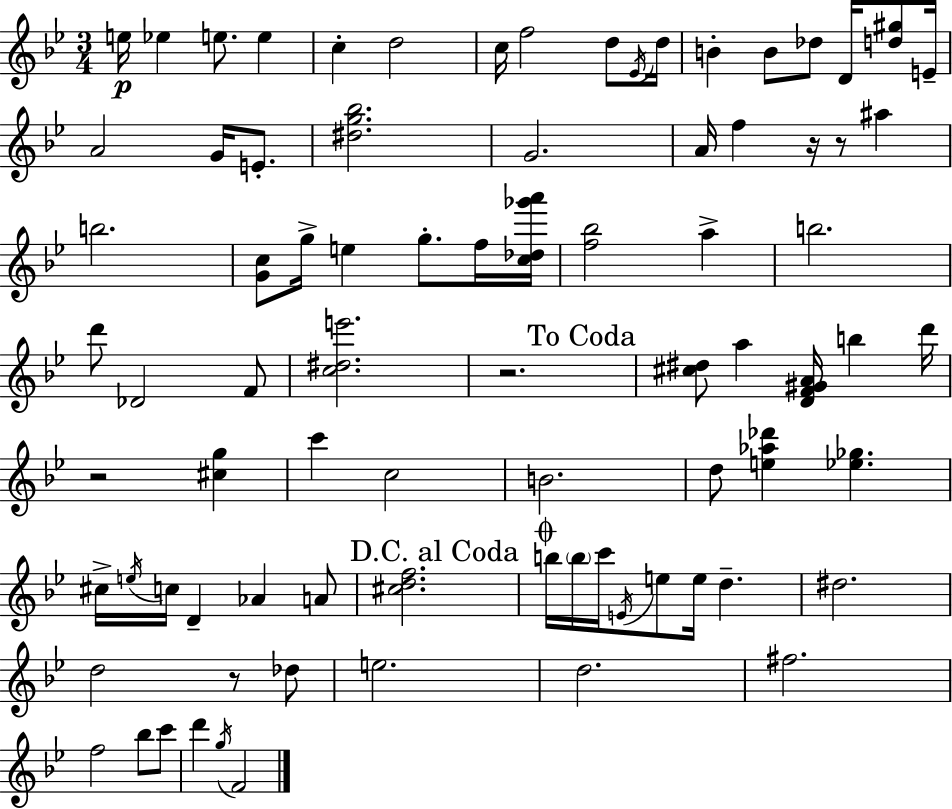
{
  \clef treble
  \numericTimeSignature
  \time 3/4
  \key g \minor
  e''16\p ees''4 e''8. e''4 | c''4-. d''2 | c''16 f''2 d''8 \acciaccatura { ees'16 } d''16 | b'4-. b'8 des''8 d'16 <d'' gis''>8 e'16-- | \break a'2 g'16 e'8.-. | <dis'' g'' bes''>2. | g'2. | a'16 f''4 r16 r8 ais''4 | \break b''2. | <g' c''>8 g''16-> e''4 g''8.-. f''16 <c'' des'' ges''' a'''>16 | <f'' bes''>2 a''4-> | b''2. | \break d'''8 des'2 f'8 | <c'' dis'' e'''>2. | r2. | \once \override Score.RehearsalMark.break-visibility = #begin-of-line-invisible \once \override Score.RehearsalMark.self-alignment-X = #RIGHT \mark "To Coda" <cis'' dis''>8 a''4 <d' f' gis' a'>16 b''4 d'''16 | \break r2 <cis'' g''>4 | c'''4 c''2 | b'2. | d''8 <e'' aes'' des'''>4 <ees'' ges''>4. | \break cis''16-> \acciaccatura { e''16 } c''16 d'4-- aes'4 a'8 | <cis'' d'' f''>2. | \once \override Score.RehearsalMark.break-visibility = #begin-of-line-invisible \once \override Score.RehearsalMark.self-alignment-X = #RIGHT \mark "D.C. al Coda" <>^\markup { \musicglyph "scripts.coda" } b''16 \parenthesize b''16 c'''16 \acciaccatura { e'16 } e''8 e''16 d''4.-- | dis''2. | \break d''2 r8 des''8 | e''2. | d''2. | fis''2. | \break f''2 bes''8 c'''8 | d'''4 \acciaccatura { g''16 } f'2 | \bar "|."
}